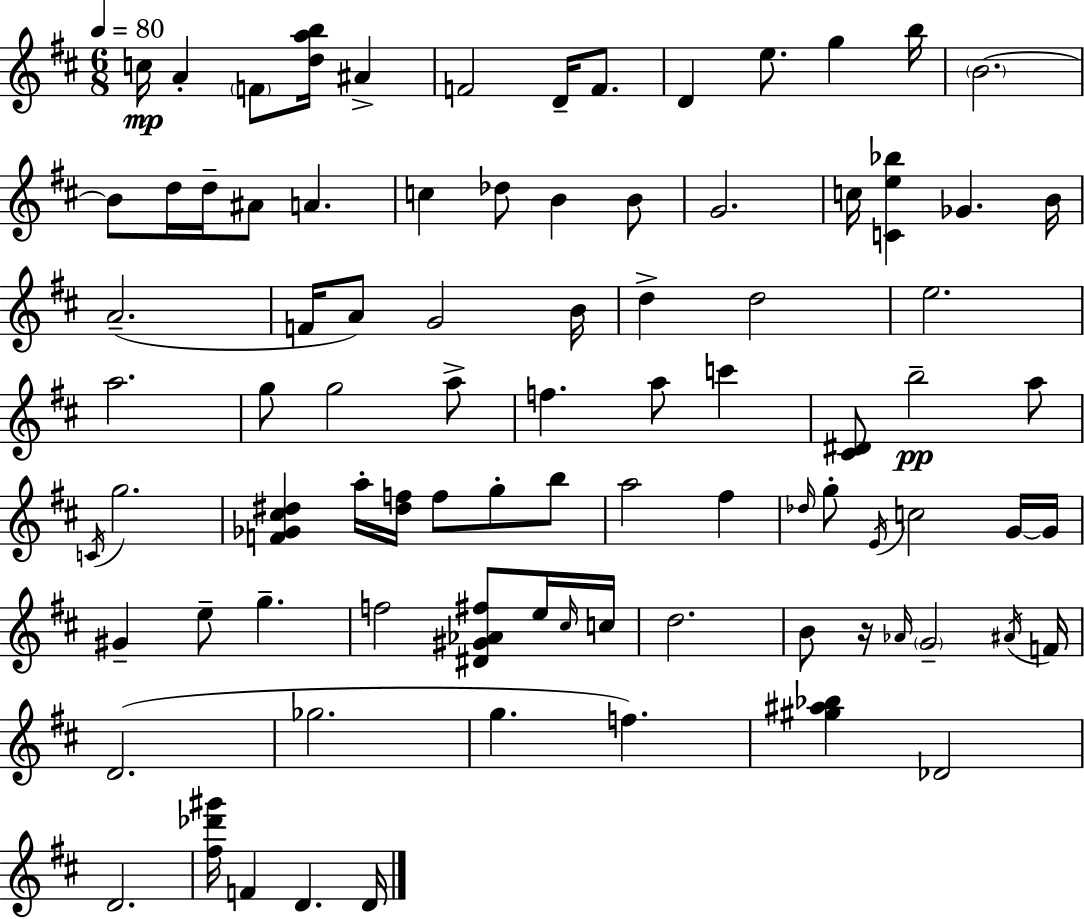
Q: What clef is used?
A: treble